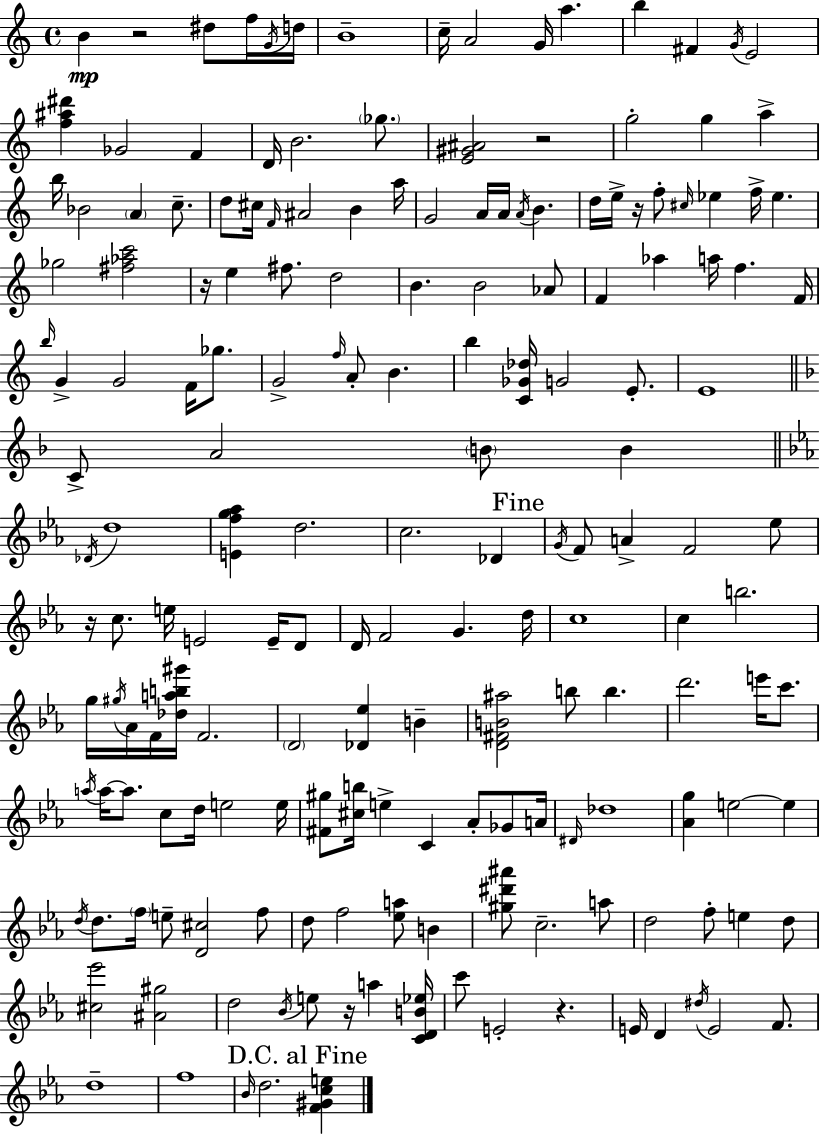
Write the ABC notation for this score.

X:1
T:
M:C
L:1/8
K:C
!mp!B2 z4 ^d f/2 {/G/2} =d/2 | !tenuto!B8 | !tenuto!c/2 A4 G/2 a3 | b2 ^F2 {/G/2} E4 |
[f^a^d']2 _G4 F2 | D/2 B6 _g3/2 | [E^G^A]4 z4 | .g4 g2 !accent!a2 |
b/2 _B4 A2 !tenuto!c3/2 | d ^c/2 {F/2} ^A4 B2 =a/2 | G4 A/2 A/2 {/A/2} B3 | d/2 !accent!e/2 z/2 .f {^c/2} _e2 !accent!f/2 _e3 |
_g4 [^f_ac']4 | z/2 e2 ^f3/2 d4 | B3 B4 _A | F2 _a2 =a/2 f3 F/2 |
{b/2} !accent!G2 G4 F/2 _g3/2 | !accent!G4 {f/2} .A B3 | b2 [C_G_d]/2 =G4 .E3/2 | E8 ||
K:F
!accent!C A4 =B =B2 ||
K:Cm
{/_D/2} =d8 | [=Efga]2 d6 | c6 _D2 "^Fine"| {/G/2} F !accent!=A2 F4 e |
z/2 c3/2 =e/2 =E4 !tenuto!=E/2 D | D/2 F4 G3 d/2 | c8 | c2 =b6 |
g/2 {/^g/2} A/2 F/2 [_d=a=b^g']/2 F6 | D4 [_De]2 !tenuto!=B2 | [D^F=B^a]4 =b =b3 | d'6 =e'/2 c'3/2 |
{/=a/2} =a/2- =a3/2 c d/2 =e4 =e/2 | [^F^g] [^c=b]/2 !accent!=e2 =C2 .A _G =A/2 | {^D/2} _d8 | [Ag]2 =e4- =e2 |
{/d/2} d3/2 f/2 !tenuto!=e [D^c]4 f | d f4 [e=a] =B2 | [^g^d'^a'] !tenuto!c6 =a | d4 .f =e2 d |
[^ce']4 [^A^g]4 | d4 {/B/2} =e z/2 =a2 [CD=B_e]/2 | c' .=E4 z3 | =E/2 D2 {/^d/2} =E4 F3/2 |
!tenuto!d8 | f8 | {B/2} d6 [F^Gc=e]2 "^D.C. al Fine"|]